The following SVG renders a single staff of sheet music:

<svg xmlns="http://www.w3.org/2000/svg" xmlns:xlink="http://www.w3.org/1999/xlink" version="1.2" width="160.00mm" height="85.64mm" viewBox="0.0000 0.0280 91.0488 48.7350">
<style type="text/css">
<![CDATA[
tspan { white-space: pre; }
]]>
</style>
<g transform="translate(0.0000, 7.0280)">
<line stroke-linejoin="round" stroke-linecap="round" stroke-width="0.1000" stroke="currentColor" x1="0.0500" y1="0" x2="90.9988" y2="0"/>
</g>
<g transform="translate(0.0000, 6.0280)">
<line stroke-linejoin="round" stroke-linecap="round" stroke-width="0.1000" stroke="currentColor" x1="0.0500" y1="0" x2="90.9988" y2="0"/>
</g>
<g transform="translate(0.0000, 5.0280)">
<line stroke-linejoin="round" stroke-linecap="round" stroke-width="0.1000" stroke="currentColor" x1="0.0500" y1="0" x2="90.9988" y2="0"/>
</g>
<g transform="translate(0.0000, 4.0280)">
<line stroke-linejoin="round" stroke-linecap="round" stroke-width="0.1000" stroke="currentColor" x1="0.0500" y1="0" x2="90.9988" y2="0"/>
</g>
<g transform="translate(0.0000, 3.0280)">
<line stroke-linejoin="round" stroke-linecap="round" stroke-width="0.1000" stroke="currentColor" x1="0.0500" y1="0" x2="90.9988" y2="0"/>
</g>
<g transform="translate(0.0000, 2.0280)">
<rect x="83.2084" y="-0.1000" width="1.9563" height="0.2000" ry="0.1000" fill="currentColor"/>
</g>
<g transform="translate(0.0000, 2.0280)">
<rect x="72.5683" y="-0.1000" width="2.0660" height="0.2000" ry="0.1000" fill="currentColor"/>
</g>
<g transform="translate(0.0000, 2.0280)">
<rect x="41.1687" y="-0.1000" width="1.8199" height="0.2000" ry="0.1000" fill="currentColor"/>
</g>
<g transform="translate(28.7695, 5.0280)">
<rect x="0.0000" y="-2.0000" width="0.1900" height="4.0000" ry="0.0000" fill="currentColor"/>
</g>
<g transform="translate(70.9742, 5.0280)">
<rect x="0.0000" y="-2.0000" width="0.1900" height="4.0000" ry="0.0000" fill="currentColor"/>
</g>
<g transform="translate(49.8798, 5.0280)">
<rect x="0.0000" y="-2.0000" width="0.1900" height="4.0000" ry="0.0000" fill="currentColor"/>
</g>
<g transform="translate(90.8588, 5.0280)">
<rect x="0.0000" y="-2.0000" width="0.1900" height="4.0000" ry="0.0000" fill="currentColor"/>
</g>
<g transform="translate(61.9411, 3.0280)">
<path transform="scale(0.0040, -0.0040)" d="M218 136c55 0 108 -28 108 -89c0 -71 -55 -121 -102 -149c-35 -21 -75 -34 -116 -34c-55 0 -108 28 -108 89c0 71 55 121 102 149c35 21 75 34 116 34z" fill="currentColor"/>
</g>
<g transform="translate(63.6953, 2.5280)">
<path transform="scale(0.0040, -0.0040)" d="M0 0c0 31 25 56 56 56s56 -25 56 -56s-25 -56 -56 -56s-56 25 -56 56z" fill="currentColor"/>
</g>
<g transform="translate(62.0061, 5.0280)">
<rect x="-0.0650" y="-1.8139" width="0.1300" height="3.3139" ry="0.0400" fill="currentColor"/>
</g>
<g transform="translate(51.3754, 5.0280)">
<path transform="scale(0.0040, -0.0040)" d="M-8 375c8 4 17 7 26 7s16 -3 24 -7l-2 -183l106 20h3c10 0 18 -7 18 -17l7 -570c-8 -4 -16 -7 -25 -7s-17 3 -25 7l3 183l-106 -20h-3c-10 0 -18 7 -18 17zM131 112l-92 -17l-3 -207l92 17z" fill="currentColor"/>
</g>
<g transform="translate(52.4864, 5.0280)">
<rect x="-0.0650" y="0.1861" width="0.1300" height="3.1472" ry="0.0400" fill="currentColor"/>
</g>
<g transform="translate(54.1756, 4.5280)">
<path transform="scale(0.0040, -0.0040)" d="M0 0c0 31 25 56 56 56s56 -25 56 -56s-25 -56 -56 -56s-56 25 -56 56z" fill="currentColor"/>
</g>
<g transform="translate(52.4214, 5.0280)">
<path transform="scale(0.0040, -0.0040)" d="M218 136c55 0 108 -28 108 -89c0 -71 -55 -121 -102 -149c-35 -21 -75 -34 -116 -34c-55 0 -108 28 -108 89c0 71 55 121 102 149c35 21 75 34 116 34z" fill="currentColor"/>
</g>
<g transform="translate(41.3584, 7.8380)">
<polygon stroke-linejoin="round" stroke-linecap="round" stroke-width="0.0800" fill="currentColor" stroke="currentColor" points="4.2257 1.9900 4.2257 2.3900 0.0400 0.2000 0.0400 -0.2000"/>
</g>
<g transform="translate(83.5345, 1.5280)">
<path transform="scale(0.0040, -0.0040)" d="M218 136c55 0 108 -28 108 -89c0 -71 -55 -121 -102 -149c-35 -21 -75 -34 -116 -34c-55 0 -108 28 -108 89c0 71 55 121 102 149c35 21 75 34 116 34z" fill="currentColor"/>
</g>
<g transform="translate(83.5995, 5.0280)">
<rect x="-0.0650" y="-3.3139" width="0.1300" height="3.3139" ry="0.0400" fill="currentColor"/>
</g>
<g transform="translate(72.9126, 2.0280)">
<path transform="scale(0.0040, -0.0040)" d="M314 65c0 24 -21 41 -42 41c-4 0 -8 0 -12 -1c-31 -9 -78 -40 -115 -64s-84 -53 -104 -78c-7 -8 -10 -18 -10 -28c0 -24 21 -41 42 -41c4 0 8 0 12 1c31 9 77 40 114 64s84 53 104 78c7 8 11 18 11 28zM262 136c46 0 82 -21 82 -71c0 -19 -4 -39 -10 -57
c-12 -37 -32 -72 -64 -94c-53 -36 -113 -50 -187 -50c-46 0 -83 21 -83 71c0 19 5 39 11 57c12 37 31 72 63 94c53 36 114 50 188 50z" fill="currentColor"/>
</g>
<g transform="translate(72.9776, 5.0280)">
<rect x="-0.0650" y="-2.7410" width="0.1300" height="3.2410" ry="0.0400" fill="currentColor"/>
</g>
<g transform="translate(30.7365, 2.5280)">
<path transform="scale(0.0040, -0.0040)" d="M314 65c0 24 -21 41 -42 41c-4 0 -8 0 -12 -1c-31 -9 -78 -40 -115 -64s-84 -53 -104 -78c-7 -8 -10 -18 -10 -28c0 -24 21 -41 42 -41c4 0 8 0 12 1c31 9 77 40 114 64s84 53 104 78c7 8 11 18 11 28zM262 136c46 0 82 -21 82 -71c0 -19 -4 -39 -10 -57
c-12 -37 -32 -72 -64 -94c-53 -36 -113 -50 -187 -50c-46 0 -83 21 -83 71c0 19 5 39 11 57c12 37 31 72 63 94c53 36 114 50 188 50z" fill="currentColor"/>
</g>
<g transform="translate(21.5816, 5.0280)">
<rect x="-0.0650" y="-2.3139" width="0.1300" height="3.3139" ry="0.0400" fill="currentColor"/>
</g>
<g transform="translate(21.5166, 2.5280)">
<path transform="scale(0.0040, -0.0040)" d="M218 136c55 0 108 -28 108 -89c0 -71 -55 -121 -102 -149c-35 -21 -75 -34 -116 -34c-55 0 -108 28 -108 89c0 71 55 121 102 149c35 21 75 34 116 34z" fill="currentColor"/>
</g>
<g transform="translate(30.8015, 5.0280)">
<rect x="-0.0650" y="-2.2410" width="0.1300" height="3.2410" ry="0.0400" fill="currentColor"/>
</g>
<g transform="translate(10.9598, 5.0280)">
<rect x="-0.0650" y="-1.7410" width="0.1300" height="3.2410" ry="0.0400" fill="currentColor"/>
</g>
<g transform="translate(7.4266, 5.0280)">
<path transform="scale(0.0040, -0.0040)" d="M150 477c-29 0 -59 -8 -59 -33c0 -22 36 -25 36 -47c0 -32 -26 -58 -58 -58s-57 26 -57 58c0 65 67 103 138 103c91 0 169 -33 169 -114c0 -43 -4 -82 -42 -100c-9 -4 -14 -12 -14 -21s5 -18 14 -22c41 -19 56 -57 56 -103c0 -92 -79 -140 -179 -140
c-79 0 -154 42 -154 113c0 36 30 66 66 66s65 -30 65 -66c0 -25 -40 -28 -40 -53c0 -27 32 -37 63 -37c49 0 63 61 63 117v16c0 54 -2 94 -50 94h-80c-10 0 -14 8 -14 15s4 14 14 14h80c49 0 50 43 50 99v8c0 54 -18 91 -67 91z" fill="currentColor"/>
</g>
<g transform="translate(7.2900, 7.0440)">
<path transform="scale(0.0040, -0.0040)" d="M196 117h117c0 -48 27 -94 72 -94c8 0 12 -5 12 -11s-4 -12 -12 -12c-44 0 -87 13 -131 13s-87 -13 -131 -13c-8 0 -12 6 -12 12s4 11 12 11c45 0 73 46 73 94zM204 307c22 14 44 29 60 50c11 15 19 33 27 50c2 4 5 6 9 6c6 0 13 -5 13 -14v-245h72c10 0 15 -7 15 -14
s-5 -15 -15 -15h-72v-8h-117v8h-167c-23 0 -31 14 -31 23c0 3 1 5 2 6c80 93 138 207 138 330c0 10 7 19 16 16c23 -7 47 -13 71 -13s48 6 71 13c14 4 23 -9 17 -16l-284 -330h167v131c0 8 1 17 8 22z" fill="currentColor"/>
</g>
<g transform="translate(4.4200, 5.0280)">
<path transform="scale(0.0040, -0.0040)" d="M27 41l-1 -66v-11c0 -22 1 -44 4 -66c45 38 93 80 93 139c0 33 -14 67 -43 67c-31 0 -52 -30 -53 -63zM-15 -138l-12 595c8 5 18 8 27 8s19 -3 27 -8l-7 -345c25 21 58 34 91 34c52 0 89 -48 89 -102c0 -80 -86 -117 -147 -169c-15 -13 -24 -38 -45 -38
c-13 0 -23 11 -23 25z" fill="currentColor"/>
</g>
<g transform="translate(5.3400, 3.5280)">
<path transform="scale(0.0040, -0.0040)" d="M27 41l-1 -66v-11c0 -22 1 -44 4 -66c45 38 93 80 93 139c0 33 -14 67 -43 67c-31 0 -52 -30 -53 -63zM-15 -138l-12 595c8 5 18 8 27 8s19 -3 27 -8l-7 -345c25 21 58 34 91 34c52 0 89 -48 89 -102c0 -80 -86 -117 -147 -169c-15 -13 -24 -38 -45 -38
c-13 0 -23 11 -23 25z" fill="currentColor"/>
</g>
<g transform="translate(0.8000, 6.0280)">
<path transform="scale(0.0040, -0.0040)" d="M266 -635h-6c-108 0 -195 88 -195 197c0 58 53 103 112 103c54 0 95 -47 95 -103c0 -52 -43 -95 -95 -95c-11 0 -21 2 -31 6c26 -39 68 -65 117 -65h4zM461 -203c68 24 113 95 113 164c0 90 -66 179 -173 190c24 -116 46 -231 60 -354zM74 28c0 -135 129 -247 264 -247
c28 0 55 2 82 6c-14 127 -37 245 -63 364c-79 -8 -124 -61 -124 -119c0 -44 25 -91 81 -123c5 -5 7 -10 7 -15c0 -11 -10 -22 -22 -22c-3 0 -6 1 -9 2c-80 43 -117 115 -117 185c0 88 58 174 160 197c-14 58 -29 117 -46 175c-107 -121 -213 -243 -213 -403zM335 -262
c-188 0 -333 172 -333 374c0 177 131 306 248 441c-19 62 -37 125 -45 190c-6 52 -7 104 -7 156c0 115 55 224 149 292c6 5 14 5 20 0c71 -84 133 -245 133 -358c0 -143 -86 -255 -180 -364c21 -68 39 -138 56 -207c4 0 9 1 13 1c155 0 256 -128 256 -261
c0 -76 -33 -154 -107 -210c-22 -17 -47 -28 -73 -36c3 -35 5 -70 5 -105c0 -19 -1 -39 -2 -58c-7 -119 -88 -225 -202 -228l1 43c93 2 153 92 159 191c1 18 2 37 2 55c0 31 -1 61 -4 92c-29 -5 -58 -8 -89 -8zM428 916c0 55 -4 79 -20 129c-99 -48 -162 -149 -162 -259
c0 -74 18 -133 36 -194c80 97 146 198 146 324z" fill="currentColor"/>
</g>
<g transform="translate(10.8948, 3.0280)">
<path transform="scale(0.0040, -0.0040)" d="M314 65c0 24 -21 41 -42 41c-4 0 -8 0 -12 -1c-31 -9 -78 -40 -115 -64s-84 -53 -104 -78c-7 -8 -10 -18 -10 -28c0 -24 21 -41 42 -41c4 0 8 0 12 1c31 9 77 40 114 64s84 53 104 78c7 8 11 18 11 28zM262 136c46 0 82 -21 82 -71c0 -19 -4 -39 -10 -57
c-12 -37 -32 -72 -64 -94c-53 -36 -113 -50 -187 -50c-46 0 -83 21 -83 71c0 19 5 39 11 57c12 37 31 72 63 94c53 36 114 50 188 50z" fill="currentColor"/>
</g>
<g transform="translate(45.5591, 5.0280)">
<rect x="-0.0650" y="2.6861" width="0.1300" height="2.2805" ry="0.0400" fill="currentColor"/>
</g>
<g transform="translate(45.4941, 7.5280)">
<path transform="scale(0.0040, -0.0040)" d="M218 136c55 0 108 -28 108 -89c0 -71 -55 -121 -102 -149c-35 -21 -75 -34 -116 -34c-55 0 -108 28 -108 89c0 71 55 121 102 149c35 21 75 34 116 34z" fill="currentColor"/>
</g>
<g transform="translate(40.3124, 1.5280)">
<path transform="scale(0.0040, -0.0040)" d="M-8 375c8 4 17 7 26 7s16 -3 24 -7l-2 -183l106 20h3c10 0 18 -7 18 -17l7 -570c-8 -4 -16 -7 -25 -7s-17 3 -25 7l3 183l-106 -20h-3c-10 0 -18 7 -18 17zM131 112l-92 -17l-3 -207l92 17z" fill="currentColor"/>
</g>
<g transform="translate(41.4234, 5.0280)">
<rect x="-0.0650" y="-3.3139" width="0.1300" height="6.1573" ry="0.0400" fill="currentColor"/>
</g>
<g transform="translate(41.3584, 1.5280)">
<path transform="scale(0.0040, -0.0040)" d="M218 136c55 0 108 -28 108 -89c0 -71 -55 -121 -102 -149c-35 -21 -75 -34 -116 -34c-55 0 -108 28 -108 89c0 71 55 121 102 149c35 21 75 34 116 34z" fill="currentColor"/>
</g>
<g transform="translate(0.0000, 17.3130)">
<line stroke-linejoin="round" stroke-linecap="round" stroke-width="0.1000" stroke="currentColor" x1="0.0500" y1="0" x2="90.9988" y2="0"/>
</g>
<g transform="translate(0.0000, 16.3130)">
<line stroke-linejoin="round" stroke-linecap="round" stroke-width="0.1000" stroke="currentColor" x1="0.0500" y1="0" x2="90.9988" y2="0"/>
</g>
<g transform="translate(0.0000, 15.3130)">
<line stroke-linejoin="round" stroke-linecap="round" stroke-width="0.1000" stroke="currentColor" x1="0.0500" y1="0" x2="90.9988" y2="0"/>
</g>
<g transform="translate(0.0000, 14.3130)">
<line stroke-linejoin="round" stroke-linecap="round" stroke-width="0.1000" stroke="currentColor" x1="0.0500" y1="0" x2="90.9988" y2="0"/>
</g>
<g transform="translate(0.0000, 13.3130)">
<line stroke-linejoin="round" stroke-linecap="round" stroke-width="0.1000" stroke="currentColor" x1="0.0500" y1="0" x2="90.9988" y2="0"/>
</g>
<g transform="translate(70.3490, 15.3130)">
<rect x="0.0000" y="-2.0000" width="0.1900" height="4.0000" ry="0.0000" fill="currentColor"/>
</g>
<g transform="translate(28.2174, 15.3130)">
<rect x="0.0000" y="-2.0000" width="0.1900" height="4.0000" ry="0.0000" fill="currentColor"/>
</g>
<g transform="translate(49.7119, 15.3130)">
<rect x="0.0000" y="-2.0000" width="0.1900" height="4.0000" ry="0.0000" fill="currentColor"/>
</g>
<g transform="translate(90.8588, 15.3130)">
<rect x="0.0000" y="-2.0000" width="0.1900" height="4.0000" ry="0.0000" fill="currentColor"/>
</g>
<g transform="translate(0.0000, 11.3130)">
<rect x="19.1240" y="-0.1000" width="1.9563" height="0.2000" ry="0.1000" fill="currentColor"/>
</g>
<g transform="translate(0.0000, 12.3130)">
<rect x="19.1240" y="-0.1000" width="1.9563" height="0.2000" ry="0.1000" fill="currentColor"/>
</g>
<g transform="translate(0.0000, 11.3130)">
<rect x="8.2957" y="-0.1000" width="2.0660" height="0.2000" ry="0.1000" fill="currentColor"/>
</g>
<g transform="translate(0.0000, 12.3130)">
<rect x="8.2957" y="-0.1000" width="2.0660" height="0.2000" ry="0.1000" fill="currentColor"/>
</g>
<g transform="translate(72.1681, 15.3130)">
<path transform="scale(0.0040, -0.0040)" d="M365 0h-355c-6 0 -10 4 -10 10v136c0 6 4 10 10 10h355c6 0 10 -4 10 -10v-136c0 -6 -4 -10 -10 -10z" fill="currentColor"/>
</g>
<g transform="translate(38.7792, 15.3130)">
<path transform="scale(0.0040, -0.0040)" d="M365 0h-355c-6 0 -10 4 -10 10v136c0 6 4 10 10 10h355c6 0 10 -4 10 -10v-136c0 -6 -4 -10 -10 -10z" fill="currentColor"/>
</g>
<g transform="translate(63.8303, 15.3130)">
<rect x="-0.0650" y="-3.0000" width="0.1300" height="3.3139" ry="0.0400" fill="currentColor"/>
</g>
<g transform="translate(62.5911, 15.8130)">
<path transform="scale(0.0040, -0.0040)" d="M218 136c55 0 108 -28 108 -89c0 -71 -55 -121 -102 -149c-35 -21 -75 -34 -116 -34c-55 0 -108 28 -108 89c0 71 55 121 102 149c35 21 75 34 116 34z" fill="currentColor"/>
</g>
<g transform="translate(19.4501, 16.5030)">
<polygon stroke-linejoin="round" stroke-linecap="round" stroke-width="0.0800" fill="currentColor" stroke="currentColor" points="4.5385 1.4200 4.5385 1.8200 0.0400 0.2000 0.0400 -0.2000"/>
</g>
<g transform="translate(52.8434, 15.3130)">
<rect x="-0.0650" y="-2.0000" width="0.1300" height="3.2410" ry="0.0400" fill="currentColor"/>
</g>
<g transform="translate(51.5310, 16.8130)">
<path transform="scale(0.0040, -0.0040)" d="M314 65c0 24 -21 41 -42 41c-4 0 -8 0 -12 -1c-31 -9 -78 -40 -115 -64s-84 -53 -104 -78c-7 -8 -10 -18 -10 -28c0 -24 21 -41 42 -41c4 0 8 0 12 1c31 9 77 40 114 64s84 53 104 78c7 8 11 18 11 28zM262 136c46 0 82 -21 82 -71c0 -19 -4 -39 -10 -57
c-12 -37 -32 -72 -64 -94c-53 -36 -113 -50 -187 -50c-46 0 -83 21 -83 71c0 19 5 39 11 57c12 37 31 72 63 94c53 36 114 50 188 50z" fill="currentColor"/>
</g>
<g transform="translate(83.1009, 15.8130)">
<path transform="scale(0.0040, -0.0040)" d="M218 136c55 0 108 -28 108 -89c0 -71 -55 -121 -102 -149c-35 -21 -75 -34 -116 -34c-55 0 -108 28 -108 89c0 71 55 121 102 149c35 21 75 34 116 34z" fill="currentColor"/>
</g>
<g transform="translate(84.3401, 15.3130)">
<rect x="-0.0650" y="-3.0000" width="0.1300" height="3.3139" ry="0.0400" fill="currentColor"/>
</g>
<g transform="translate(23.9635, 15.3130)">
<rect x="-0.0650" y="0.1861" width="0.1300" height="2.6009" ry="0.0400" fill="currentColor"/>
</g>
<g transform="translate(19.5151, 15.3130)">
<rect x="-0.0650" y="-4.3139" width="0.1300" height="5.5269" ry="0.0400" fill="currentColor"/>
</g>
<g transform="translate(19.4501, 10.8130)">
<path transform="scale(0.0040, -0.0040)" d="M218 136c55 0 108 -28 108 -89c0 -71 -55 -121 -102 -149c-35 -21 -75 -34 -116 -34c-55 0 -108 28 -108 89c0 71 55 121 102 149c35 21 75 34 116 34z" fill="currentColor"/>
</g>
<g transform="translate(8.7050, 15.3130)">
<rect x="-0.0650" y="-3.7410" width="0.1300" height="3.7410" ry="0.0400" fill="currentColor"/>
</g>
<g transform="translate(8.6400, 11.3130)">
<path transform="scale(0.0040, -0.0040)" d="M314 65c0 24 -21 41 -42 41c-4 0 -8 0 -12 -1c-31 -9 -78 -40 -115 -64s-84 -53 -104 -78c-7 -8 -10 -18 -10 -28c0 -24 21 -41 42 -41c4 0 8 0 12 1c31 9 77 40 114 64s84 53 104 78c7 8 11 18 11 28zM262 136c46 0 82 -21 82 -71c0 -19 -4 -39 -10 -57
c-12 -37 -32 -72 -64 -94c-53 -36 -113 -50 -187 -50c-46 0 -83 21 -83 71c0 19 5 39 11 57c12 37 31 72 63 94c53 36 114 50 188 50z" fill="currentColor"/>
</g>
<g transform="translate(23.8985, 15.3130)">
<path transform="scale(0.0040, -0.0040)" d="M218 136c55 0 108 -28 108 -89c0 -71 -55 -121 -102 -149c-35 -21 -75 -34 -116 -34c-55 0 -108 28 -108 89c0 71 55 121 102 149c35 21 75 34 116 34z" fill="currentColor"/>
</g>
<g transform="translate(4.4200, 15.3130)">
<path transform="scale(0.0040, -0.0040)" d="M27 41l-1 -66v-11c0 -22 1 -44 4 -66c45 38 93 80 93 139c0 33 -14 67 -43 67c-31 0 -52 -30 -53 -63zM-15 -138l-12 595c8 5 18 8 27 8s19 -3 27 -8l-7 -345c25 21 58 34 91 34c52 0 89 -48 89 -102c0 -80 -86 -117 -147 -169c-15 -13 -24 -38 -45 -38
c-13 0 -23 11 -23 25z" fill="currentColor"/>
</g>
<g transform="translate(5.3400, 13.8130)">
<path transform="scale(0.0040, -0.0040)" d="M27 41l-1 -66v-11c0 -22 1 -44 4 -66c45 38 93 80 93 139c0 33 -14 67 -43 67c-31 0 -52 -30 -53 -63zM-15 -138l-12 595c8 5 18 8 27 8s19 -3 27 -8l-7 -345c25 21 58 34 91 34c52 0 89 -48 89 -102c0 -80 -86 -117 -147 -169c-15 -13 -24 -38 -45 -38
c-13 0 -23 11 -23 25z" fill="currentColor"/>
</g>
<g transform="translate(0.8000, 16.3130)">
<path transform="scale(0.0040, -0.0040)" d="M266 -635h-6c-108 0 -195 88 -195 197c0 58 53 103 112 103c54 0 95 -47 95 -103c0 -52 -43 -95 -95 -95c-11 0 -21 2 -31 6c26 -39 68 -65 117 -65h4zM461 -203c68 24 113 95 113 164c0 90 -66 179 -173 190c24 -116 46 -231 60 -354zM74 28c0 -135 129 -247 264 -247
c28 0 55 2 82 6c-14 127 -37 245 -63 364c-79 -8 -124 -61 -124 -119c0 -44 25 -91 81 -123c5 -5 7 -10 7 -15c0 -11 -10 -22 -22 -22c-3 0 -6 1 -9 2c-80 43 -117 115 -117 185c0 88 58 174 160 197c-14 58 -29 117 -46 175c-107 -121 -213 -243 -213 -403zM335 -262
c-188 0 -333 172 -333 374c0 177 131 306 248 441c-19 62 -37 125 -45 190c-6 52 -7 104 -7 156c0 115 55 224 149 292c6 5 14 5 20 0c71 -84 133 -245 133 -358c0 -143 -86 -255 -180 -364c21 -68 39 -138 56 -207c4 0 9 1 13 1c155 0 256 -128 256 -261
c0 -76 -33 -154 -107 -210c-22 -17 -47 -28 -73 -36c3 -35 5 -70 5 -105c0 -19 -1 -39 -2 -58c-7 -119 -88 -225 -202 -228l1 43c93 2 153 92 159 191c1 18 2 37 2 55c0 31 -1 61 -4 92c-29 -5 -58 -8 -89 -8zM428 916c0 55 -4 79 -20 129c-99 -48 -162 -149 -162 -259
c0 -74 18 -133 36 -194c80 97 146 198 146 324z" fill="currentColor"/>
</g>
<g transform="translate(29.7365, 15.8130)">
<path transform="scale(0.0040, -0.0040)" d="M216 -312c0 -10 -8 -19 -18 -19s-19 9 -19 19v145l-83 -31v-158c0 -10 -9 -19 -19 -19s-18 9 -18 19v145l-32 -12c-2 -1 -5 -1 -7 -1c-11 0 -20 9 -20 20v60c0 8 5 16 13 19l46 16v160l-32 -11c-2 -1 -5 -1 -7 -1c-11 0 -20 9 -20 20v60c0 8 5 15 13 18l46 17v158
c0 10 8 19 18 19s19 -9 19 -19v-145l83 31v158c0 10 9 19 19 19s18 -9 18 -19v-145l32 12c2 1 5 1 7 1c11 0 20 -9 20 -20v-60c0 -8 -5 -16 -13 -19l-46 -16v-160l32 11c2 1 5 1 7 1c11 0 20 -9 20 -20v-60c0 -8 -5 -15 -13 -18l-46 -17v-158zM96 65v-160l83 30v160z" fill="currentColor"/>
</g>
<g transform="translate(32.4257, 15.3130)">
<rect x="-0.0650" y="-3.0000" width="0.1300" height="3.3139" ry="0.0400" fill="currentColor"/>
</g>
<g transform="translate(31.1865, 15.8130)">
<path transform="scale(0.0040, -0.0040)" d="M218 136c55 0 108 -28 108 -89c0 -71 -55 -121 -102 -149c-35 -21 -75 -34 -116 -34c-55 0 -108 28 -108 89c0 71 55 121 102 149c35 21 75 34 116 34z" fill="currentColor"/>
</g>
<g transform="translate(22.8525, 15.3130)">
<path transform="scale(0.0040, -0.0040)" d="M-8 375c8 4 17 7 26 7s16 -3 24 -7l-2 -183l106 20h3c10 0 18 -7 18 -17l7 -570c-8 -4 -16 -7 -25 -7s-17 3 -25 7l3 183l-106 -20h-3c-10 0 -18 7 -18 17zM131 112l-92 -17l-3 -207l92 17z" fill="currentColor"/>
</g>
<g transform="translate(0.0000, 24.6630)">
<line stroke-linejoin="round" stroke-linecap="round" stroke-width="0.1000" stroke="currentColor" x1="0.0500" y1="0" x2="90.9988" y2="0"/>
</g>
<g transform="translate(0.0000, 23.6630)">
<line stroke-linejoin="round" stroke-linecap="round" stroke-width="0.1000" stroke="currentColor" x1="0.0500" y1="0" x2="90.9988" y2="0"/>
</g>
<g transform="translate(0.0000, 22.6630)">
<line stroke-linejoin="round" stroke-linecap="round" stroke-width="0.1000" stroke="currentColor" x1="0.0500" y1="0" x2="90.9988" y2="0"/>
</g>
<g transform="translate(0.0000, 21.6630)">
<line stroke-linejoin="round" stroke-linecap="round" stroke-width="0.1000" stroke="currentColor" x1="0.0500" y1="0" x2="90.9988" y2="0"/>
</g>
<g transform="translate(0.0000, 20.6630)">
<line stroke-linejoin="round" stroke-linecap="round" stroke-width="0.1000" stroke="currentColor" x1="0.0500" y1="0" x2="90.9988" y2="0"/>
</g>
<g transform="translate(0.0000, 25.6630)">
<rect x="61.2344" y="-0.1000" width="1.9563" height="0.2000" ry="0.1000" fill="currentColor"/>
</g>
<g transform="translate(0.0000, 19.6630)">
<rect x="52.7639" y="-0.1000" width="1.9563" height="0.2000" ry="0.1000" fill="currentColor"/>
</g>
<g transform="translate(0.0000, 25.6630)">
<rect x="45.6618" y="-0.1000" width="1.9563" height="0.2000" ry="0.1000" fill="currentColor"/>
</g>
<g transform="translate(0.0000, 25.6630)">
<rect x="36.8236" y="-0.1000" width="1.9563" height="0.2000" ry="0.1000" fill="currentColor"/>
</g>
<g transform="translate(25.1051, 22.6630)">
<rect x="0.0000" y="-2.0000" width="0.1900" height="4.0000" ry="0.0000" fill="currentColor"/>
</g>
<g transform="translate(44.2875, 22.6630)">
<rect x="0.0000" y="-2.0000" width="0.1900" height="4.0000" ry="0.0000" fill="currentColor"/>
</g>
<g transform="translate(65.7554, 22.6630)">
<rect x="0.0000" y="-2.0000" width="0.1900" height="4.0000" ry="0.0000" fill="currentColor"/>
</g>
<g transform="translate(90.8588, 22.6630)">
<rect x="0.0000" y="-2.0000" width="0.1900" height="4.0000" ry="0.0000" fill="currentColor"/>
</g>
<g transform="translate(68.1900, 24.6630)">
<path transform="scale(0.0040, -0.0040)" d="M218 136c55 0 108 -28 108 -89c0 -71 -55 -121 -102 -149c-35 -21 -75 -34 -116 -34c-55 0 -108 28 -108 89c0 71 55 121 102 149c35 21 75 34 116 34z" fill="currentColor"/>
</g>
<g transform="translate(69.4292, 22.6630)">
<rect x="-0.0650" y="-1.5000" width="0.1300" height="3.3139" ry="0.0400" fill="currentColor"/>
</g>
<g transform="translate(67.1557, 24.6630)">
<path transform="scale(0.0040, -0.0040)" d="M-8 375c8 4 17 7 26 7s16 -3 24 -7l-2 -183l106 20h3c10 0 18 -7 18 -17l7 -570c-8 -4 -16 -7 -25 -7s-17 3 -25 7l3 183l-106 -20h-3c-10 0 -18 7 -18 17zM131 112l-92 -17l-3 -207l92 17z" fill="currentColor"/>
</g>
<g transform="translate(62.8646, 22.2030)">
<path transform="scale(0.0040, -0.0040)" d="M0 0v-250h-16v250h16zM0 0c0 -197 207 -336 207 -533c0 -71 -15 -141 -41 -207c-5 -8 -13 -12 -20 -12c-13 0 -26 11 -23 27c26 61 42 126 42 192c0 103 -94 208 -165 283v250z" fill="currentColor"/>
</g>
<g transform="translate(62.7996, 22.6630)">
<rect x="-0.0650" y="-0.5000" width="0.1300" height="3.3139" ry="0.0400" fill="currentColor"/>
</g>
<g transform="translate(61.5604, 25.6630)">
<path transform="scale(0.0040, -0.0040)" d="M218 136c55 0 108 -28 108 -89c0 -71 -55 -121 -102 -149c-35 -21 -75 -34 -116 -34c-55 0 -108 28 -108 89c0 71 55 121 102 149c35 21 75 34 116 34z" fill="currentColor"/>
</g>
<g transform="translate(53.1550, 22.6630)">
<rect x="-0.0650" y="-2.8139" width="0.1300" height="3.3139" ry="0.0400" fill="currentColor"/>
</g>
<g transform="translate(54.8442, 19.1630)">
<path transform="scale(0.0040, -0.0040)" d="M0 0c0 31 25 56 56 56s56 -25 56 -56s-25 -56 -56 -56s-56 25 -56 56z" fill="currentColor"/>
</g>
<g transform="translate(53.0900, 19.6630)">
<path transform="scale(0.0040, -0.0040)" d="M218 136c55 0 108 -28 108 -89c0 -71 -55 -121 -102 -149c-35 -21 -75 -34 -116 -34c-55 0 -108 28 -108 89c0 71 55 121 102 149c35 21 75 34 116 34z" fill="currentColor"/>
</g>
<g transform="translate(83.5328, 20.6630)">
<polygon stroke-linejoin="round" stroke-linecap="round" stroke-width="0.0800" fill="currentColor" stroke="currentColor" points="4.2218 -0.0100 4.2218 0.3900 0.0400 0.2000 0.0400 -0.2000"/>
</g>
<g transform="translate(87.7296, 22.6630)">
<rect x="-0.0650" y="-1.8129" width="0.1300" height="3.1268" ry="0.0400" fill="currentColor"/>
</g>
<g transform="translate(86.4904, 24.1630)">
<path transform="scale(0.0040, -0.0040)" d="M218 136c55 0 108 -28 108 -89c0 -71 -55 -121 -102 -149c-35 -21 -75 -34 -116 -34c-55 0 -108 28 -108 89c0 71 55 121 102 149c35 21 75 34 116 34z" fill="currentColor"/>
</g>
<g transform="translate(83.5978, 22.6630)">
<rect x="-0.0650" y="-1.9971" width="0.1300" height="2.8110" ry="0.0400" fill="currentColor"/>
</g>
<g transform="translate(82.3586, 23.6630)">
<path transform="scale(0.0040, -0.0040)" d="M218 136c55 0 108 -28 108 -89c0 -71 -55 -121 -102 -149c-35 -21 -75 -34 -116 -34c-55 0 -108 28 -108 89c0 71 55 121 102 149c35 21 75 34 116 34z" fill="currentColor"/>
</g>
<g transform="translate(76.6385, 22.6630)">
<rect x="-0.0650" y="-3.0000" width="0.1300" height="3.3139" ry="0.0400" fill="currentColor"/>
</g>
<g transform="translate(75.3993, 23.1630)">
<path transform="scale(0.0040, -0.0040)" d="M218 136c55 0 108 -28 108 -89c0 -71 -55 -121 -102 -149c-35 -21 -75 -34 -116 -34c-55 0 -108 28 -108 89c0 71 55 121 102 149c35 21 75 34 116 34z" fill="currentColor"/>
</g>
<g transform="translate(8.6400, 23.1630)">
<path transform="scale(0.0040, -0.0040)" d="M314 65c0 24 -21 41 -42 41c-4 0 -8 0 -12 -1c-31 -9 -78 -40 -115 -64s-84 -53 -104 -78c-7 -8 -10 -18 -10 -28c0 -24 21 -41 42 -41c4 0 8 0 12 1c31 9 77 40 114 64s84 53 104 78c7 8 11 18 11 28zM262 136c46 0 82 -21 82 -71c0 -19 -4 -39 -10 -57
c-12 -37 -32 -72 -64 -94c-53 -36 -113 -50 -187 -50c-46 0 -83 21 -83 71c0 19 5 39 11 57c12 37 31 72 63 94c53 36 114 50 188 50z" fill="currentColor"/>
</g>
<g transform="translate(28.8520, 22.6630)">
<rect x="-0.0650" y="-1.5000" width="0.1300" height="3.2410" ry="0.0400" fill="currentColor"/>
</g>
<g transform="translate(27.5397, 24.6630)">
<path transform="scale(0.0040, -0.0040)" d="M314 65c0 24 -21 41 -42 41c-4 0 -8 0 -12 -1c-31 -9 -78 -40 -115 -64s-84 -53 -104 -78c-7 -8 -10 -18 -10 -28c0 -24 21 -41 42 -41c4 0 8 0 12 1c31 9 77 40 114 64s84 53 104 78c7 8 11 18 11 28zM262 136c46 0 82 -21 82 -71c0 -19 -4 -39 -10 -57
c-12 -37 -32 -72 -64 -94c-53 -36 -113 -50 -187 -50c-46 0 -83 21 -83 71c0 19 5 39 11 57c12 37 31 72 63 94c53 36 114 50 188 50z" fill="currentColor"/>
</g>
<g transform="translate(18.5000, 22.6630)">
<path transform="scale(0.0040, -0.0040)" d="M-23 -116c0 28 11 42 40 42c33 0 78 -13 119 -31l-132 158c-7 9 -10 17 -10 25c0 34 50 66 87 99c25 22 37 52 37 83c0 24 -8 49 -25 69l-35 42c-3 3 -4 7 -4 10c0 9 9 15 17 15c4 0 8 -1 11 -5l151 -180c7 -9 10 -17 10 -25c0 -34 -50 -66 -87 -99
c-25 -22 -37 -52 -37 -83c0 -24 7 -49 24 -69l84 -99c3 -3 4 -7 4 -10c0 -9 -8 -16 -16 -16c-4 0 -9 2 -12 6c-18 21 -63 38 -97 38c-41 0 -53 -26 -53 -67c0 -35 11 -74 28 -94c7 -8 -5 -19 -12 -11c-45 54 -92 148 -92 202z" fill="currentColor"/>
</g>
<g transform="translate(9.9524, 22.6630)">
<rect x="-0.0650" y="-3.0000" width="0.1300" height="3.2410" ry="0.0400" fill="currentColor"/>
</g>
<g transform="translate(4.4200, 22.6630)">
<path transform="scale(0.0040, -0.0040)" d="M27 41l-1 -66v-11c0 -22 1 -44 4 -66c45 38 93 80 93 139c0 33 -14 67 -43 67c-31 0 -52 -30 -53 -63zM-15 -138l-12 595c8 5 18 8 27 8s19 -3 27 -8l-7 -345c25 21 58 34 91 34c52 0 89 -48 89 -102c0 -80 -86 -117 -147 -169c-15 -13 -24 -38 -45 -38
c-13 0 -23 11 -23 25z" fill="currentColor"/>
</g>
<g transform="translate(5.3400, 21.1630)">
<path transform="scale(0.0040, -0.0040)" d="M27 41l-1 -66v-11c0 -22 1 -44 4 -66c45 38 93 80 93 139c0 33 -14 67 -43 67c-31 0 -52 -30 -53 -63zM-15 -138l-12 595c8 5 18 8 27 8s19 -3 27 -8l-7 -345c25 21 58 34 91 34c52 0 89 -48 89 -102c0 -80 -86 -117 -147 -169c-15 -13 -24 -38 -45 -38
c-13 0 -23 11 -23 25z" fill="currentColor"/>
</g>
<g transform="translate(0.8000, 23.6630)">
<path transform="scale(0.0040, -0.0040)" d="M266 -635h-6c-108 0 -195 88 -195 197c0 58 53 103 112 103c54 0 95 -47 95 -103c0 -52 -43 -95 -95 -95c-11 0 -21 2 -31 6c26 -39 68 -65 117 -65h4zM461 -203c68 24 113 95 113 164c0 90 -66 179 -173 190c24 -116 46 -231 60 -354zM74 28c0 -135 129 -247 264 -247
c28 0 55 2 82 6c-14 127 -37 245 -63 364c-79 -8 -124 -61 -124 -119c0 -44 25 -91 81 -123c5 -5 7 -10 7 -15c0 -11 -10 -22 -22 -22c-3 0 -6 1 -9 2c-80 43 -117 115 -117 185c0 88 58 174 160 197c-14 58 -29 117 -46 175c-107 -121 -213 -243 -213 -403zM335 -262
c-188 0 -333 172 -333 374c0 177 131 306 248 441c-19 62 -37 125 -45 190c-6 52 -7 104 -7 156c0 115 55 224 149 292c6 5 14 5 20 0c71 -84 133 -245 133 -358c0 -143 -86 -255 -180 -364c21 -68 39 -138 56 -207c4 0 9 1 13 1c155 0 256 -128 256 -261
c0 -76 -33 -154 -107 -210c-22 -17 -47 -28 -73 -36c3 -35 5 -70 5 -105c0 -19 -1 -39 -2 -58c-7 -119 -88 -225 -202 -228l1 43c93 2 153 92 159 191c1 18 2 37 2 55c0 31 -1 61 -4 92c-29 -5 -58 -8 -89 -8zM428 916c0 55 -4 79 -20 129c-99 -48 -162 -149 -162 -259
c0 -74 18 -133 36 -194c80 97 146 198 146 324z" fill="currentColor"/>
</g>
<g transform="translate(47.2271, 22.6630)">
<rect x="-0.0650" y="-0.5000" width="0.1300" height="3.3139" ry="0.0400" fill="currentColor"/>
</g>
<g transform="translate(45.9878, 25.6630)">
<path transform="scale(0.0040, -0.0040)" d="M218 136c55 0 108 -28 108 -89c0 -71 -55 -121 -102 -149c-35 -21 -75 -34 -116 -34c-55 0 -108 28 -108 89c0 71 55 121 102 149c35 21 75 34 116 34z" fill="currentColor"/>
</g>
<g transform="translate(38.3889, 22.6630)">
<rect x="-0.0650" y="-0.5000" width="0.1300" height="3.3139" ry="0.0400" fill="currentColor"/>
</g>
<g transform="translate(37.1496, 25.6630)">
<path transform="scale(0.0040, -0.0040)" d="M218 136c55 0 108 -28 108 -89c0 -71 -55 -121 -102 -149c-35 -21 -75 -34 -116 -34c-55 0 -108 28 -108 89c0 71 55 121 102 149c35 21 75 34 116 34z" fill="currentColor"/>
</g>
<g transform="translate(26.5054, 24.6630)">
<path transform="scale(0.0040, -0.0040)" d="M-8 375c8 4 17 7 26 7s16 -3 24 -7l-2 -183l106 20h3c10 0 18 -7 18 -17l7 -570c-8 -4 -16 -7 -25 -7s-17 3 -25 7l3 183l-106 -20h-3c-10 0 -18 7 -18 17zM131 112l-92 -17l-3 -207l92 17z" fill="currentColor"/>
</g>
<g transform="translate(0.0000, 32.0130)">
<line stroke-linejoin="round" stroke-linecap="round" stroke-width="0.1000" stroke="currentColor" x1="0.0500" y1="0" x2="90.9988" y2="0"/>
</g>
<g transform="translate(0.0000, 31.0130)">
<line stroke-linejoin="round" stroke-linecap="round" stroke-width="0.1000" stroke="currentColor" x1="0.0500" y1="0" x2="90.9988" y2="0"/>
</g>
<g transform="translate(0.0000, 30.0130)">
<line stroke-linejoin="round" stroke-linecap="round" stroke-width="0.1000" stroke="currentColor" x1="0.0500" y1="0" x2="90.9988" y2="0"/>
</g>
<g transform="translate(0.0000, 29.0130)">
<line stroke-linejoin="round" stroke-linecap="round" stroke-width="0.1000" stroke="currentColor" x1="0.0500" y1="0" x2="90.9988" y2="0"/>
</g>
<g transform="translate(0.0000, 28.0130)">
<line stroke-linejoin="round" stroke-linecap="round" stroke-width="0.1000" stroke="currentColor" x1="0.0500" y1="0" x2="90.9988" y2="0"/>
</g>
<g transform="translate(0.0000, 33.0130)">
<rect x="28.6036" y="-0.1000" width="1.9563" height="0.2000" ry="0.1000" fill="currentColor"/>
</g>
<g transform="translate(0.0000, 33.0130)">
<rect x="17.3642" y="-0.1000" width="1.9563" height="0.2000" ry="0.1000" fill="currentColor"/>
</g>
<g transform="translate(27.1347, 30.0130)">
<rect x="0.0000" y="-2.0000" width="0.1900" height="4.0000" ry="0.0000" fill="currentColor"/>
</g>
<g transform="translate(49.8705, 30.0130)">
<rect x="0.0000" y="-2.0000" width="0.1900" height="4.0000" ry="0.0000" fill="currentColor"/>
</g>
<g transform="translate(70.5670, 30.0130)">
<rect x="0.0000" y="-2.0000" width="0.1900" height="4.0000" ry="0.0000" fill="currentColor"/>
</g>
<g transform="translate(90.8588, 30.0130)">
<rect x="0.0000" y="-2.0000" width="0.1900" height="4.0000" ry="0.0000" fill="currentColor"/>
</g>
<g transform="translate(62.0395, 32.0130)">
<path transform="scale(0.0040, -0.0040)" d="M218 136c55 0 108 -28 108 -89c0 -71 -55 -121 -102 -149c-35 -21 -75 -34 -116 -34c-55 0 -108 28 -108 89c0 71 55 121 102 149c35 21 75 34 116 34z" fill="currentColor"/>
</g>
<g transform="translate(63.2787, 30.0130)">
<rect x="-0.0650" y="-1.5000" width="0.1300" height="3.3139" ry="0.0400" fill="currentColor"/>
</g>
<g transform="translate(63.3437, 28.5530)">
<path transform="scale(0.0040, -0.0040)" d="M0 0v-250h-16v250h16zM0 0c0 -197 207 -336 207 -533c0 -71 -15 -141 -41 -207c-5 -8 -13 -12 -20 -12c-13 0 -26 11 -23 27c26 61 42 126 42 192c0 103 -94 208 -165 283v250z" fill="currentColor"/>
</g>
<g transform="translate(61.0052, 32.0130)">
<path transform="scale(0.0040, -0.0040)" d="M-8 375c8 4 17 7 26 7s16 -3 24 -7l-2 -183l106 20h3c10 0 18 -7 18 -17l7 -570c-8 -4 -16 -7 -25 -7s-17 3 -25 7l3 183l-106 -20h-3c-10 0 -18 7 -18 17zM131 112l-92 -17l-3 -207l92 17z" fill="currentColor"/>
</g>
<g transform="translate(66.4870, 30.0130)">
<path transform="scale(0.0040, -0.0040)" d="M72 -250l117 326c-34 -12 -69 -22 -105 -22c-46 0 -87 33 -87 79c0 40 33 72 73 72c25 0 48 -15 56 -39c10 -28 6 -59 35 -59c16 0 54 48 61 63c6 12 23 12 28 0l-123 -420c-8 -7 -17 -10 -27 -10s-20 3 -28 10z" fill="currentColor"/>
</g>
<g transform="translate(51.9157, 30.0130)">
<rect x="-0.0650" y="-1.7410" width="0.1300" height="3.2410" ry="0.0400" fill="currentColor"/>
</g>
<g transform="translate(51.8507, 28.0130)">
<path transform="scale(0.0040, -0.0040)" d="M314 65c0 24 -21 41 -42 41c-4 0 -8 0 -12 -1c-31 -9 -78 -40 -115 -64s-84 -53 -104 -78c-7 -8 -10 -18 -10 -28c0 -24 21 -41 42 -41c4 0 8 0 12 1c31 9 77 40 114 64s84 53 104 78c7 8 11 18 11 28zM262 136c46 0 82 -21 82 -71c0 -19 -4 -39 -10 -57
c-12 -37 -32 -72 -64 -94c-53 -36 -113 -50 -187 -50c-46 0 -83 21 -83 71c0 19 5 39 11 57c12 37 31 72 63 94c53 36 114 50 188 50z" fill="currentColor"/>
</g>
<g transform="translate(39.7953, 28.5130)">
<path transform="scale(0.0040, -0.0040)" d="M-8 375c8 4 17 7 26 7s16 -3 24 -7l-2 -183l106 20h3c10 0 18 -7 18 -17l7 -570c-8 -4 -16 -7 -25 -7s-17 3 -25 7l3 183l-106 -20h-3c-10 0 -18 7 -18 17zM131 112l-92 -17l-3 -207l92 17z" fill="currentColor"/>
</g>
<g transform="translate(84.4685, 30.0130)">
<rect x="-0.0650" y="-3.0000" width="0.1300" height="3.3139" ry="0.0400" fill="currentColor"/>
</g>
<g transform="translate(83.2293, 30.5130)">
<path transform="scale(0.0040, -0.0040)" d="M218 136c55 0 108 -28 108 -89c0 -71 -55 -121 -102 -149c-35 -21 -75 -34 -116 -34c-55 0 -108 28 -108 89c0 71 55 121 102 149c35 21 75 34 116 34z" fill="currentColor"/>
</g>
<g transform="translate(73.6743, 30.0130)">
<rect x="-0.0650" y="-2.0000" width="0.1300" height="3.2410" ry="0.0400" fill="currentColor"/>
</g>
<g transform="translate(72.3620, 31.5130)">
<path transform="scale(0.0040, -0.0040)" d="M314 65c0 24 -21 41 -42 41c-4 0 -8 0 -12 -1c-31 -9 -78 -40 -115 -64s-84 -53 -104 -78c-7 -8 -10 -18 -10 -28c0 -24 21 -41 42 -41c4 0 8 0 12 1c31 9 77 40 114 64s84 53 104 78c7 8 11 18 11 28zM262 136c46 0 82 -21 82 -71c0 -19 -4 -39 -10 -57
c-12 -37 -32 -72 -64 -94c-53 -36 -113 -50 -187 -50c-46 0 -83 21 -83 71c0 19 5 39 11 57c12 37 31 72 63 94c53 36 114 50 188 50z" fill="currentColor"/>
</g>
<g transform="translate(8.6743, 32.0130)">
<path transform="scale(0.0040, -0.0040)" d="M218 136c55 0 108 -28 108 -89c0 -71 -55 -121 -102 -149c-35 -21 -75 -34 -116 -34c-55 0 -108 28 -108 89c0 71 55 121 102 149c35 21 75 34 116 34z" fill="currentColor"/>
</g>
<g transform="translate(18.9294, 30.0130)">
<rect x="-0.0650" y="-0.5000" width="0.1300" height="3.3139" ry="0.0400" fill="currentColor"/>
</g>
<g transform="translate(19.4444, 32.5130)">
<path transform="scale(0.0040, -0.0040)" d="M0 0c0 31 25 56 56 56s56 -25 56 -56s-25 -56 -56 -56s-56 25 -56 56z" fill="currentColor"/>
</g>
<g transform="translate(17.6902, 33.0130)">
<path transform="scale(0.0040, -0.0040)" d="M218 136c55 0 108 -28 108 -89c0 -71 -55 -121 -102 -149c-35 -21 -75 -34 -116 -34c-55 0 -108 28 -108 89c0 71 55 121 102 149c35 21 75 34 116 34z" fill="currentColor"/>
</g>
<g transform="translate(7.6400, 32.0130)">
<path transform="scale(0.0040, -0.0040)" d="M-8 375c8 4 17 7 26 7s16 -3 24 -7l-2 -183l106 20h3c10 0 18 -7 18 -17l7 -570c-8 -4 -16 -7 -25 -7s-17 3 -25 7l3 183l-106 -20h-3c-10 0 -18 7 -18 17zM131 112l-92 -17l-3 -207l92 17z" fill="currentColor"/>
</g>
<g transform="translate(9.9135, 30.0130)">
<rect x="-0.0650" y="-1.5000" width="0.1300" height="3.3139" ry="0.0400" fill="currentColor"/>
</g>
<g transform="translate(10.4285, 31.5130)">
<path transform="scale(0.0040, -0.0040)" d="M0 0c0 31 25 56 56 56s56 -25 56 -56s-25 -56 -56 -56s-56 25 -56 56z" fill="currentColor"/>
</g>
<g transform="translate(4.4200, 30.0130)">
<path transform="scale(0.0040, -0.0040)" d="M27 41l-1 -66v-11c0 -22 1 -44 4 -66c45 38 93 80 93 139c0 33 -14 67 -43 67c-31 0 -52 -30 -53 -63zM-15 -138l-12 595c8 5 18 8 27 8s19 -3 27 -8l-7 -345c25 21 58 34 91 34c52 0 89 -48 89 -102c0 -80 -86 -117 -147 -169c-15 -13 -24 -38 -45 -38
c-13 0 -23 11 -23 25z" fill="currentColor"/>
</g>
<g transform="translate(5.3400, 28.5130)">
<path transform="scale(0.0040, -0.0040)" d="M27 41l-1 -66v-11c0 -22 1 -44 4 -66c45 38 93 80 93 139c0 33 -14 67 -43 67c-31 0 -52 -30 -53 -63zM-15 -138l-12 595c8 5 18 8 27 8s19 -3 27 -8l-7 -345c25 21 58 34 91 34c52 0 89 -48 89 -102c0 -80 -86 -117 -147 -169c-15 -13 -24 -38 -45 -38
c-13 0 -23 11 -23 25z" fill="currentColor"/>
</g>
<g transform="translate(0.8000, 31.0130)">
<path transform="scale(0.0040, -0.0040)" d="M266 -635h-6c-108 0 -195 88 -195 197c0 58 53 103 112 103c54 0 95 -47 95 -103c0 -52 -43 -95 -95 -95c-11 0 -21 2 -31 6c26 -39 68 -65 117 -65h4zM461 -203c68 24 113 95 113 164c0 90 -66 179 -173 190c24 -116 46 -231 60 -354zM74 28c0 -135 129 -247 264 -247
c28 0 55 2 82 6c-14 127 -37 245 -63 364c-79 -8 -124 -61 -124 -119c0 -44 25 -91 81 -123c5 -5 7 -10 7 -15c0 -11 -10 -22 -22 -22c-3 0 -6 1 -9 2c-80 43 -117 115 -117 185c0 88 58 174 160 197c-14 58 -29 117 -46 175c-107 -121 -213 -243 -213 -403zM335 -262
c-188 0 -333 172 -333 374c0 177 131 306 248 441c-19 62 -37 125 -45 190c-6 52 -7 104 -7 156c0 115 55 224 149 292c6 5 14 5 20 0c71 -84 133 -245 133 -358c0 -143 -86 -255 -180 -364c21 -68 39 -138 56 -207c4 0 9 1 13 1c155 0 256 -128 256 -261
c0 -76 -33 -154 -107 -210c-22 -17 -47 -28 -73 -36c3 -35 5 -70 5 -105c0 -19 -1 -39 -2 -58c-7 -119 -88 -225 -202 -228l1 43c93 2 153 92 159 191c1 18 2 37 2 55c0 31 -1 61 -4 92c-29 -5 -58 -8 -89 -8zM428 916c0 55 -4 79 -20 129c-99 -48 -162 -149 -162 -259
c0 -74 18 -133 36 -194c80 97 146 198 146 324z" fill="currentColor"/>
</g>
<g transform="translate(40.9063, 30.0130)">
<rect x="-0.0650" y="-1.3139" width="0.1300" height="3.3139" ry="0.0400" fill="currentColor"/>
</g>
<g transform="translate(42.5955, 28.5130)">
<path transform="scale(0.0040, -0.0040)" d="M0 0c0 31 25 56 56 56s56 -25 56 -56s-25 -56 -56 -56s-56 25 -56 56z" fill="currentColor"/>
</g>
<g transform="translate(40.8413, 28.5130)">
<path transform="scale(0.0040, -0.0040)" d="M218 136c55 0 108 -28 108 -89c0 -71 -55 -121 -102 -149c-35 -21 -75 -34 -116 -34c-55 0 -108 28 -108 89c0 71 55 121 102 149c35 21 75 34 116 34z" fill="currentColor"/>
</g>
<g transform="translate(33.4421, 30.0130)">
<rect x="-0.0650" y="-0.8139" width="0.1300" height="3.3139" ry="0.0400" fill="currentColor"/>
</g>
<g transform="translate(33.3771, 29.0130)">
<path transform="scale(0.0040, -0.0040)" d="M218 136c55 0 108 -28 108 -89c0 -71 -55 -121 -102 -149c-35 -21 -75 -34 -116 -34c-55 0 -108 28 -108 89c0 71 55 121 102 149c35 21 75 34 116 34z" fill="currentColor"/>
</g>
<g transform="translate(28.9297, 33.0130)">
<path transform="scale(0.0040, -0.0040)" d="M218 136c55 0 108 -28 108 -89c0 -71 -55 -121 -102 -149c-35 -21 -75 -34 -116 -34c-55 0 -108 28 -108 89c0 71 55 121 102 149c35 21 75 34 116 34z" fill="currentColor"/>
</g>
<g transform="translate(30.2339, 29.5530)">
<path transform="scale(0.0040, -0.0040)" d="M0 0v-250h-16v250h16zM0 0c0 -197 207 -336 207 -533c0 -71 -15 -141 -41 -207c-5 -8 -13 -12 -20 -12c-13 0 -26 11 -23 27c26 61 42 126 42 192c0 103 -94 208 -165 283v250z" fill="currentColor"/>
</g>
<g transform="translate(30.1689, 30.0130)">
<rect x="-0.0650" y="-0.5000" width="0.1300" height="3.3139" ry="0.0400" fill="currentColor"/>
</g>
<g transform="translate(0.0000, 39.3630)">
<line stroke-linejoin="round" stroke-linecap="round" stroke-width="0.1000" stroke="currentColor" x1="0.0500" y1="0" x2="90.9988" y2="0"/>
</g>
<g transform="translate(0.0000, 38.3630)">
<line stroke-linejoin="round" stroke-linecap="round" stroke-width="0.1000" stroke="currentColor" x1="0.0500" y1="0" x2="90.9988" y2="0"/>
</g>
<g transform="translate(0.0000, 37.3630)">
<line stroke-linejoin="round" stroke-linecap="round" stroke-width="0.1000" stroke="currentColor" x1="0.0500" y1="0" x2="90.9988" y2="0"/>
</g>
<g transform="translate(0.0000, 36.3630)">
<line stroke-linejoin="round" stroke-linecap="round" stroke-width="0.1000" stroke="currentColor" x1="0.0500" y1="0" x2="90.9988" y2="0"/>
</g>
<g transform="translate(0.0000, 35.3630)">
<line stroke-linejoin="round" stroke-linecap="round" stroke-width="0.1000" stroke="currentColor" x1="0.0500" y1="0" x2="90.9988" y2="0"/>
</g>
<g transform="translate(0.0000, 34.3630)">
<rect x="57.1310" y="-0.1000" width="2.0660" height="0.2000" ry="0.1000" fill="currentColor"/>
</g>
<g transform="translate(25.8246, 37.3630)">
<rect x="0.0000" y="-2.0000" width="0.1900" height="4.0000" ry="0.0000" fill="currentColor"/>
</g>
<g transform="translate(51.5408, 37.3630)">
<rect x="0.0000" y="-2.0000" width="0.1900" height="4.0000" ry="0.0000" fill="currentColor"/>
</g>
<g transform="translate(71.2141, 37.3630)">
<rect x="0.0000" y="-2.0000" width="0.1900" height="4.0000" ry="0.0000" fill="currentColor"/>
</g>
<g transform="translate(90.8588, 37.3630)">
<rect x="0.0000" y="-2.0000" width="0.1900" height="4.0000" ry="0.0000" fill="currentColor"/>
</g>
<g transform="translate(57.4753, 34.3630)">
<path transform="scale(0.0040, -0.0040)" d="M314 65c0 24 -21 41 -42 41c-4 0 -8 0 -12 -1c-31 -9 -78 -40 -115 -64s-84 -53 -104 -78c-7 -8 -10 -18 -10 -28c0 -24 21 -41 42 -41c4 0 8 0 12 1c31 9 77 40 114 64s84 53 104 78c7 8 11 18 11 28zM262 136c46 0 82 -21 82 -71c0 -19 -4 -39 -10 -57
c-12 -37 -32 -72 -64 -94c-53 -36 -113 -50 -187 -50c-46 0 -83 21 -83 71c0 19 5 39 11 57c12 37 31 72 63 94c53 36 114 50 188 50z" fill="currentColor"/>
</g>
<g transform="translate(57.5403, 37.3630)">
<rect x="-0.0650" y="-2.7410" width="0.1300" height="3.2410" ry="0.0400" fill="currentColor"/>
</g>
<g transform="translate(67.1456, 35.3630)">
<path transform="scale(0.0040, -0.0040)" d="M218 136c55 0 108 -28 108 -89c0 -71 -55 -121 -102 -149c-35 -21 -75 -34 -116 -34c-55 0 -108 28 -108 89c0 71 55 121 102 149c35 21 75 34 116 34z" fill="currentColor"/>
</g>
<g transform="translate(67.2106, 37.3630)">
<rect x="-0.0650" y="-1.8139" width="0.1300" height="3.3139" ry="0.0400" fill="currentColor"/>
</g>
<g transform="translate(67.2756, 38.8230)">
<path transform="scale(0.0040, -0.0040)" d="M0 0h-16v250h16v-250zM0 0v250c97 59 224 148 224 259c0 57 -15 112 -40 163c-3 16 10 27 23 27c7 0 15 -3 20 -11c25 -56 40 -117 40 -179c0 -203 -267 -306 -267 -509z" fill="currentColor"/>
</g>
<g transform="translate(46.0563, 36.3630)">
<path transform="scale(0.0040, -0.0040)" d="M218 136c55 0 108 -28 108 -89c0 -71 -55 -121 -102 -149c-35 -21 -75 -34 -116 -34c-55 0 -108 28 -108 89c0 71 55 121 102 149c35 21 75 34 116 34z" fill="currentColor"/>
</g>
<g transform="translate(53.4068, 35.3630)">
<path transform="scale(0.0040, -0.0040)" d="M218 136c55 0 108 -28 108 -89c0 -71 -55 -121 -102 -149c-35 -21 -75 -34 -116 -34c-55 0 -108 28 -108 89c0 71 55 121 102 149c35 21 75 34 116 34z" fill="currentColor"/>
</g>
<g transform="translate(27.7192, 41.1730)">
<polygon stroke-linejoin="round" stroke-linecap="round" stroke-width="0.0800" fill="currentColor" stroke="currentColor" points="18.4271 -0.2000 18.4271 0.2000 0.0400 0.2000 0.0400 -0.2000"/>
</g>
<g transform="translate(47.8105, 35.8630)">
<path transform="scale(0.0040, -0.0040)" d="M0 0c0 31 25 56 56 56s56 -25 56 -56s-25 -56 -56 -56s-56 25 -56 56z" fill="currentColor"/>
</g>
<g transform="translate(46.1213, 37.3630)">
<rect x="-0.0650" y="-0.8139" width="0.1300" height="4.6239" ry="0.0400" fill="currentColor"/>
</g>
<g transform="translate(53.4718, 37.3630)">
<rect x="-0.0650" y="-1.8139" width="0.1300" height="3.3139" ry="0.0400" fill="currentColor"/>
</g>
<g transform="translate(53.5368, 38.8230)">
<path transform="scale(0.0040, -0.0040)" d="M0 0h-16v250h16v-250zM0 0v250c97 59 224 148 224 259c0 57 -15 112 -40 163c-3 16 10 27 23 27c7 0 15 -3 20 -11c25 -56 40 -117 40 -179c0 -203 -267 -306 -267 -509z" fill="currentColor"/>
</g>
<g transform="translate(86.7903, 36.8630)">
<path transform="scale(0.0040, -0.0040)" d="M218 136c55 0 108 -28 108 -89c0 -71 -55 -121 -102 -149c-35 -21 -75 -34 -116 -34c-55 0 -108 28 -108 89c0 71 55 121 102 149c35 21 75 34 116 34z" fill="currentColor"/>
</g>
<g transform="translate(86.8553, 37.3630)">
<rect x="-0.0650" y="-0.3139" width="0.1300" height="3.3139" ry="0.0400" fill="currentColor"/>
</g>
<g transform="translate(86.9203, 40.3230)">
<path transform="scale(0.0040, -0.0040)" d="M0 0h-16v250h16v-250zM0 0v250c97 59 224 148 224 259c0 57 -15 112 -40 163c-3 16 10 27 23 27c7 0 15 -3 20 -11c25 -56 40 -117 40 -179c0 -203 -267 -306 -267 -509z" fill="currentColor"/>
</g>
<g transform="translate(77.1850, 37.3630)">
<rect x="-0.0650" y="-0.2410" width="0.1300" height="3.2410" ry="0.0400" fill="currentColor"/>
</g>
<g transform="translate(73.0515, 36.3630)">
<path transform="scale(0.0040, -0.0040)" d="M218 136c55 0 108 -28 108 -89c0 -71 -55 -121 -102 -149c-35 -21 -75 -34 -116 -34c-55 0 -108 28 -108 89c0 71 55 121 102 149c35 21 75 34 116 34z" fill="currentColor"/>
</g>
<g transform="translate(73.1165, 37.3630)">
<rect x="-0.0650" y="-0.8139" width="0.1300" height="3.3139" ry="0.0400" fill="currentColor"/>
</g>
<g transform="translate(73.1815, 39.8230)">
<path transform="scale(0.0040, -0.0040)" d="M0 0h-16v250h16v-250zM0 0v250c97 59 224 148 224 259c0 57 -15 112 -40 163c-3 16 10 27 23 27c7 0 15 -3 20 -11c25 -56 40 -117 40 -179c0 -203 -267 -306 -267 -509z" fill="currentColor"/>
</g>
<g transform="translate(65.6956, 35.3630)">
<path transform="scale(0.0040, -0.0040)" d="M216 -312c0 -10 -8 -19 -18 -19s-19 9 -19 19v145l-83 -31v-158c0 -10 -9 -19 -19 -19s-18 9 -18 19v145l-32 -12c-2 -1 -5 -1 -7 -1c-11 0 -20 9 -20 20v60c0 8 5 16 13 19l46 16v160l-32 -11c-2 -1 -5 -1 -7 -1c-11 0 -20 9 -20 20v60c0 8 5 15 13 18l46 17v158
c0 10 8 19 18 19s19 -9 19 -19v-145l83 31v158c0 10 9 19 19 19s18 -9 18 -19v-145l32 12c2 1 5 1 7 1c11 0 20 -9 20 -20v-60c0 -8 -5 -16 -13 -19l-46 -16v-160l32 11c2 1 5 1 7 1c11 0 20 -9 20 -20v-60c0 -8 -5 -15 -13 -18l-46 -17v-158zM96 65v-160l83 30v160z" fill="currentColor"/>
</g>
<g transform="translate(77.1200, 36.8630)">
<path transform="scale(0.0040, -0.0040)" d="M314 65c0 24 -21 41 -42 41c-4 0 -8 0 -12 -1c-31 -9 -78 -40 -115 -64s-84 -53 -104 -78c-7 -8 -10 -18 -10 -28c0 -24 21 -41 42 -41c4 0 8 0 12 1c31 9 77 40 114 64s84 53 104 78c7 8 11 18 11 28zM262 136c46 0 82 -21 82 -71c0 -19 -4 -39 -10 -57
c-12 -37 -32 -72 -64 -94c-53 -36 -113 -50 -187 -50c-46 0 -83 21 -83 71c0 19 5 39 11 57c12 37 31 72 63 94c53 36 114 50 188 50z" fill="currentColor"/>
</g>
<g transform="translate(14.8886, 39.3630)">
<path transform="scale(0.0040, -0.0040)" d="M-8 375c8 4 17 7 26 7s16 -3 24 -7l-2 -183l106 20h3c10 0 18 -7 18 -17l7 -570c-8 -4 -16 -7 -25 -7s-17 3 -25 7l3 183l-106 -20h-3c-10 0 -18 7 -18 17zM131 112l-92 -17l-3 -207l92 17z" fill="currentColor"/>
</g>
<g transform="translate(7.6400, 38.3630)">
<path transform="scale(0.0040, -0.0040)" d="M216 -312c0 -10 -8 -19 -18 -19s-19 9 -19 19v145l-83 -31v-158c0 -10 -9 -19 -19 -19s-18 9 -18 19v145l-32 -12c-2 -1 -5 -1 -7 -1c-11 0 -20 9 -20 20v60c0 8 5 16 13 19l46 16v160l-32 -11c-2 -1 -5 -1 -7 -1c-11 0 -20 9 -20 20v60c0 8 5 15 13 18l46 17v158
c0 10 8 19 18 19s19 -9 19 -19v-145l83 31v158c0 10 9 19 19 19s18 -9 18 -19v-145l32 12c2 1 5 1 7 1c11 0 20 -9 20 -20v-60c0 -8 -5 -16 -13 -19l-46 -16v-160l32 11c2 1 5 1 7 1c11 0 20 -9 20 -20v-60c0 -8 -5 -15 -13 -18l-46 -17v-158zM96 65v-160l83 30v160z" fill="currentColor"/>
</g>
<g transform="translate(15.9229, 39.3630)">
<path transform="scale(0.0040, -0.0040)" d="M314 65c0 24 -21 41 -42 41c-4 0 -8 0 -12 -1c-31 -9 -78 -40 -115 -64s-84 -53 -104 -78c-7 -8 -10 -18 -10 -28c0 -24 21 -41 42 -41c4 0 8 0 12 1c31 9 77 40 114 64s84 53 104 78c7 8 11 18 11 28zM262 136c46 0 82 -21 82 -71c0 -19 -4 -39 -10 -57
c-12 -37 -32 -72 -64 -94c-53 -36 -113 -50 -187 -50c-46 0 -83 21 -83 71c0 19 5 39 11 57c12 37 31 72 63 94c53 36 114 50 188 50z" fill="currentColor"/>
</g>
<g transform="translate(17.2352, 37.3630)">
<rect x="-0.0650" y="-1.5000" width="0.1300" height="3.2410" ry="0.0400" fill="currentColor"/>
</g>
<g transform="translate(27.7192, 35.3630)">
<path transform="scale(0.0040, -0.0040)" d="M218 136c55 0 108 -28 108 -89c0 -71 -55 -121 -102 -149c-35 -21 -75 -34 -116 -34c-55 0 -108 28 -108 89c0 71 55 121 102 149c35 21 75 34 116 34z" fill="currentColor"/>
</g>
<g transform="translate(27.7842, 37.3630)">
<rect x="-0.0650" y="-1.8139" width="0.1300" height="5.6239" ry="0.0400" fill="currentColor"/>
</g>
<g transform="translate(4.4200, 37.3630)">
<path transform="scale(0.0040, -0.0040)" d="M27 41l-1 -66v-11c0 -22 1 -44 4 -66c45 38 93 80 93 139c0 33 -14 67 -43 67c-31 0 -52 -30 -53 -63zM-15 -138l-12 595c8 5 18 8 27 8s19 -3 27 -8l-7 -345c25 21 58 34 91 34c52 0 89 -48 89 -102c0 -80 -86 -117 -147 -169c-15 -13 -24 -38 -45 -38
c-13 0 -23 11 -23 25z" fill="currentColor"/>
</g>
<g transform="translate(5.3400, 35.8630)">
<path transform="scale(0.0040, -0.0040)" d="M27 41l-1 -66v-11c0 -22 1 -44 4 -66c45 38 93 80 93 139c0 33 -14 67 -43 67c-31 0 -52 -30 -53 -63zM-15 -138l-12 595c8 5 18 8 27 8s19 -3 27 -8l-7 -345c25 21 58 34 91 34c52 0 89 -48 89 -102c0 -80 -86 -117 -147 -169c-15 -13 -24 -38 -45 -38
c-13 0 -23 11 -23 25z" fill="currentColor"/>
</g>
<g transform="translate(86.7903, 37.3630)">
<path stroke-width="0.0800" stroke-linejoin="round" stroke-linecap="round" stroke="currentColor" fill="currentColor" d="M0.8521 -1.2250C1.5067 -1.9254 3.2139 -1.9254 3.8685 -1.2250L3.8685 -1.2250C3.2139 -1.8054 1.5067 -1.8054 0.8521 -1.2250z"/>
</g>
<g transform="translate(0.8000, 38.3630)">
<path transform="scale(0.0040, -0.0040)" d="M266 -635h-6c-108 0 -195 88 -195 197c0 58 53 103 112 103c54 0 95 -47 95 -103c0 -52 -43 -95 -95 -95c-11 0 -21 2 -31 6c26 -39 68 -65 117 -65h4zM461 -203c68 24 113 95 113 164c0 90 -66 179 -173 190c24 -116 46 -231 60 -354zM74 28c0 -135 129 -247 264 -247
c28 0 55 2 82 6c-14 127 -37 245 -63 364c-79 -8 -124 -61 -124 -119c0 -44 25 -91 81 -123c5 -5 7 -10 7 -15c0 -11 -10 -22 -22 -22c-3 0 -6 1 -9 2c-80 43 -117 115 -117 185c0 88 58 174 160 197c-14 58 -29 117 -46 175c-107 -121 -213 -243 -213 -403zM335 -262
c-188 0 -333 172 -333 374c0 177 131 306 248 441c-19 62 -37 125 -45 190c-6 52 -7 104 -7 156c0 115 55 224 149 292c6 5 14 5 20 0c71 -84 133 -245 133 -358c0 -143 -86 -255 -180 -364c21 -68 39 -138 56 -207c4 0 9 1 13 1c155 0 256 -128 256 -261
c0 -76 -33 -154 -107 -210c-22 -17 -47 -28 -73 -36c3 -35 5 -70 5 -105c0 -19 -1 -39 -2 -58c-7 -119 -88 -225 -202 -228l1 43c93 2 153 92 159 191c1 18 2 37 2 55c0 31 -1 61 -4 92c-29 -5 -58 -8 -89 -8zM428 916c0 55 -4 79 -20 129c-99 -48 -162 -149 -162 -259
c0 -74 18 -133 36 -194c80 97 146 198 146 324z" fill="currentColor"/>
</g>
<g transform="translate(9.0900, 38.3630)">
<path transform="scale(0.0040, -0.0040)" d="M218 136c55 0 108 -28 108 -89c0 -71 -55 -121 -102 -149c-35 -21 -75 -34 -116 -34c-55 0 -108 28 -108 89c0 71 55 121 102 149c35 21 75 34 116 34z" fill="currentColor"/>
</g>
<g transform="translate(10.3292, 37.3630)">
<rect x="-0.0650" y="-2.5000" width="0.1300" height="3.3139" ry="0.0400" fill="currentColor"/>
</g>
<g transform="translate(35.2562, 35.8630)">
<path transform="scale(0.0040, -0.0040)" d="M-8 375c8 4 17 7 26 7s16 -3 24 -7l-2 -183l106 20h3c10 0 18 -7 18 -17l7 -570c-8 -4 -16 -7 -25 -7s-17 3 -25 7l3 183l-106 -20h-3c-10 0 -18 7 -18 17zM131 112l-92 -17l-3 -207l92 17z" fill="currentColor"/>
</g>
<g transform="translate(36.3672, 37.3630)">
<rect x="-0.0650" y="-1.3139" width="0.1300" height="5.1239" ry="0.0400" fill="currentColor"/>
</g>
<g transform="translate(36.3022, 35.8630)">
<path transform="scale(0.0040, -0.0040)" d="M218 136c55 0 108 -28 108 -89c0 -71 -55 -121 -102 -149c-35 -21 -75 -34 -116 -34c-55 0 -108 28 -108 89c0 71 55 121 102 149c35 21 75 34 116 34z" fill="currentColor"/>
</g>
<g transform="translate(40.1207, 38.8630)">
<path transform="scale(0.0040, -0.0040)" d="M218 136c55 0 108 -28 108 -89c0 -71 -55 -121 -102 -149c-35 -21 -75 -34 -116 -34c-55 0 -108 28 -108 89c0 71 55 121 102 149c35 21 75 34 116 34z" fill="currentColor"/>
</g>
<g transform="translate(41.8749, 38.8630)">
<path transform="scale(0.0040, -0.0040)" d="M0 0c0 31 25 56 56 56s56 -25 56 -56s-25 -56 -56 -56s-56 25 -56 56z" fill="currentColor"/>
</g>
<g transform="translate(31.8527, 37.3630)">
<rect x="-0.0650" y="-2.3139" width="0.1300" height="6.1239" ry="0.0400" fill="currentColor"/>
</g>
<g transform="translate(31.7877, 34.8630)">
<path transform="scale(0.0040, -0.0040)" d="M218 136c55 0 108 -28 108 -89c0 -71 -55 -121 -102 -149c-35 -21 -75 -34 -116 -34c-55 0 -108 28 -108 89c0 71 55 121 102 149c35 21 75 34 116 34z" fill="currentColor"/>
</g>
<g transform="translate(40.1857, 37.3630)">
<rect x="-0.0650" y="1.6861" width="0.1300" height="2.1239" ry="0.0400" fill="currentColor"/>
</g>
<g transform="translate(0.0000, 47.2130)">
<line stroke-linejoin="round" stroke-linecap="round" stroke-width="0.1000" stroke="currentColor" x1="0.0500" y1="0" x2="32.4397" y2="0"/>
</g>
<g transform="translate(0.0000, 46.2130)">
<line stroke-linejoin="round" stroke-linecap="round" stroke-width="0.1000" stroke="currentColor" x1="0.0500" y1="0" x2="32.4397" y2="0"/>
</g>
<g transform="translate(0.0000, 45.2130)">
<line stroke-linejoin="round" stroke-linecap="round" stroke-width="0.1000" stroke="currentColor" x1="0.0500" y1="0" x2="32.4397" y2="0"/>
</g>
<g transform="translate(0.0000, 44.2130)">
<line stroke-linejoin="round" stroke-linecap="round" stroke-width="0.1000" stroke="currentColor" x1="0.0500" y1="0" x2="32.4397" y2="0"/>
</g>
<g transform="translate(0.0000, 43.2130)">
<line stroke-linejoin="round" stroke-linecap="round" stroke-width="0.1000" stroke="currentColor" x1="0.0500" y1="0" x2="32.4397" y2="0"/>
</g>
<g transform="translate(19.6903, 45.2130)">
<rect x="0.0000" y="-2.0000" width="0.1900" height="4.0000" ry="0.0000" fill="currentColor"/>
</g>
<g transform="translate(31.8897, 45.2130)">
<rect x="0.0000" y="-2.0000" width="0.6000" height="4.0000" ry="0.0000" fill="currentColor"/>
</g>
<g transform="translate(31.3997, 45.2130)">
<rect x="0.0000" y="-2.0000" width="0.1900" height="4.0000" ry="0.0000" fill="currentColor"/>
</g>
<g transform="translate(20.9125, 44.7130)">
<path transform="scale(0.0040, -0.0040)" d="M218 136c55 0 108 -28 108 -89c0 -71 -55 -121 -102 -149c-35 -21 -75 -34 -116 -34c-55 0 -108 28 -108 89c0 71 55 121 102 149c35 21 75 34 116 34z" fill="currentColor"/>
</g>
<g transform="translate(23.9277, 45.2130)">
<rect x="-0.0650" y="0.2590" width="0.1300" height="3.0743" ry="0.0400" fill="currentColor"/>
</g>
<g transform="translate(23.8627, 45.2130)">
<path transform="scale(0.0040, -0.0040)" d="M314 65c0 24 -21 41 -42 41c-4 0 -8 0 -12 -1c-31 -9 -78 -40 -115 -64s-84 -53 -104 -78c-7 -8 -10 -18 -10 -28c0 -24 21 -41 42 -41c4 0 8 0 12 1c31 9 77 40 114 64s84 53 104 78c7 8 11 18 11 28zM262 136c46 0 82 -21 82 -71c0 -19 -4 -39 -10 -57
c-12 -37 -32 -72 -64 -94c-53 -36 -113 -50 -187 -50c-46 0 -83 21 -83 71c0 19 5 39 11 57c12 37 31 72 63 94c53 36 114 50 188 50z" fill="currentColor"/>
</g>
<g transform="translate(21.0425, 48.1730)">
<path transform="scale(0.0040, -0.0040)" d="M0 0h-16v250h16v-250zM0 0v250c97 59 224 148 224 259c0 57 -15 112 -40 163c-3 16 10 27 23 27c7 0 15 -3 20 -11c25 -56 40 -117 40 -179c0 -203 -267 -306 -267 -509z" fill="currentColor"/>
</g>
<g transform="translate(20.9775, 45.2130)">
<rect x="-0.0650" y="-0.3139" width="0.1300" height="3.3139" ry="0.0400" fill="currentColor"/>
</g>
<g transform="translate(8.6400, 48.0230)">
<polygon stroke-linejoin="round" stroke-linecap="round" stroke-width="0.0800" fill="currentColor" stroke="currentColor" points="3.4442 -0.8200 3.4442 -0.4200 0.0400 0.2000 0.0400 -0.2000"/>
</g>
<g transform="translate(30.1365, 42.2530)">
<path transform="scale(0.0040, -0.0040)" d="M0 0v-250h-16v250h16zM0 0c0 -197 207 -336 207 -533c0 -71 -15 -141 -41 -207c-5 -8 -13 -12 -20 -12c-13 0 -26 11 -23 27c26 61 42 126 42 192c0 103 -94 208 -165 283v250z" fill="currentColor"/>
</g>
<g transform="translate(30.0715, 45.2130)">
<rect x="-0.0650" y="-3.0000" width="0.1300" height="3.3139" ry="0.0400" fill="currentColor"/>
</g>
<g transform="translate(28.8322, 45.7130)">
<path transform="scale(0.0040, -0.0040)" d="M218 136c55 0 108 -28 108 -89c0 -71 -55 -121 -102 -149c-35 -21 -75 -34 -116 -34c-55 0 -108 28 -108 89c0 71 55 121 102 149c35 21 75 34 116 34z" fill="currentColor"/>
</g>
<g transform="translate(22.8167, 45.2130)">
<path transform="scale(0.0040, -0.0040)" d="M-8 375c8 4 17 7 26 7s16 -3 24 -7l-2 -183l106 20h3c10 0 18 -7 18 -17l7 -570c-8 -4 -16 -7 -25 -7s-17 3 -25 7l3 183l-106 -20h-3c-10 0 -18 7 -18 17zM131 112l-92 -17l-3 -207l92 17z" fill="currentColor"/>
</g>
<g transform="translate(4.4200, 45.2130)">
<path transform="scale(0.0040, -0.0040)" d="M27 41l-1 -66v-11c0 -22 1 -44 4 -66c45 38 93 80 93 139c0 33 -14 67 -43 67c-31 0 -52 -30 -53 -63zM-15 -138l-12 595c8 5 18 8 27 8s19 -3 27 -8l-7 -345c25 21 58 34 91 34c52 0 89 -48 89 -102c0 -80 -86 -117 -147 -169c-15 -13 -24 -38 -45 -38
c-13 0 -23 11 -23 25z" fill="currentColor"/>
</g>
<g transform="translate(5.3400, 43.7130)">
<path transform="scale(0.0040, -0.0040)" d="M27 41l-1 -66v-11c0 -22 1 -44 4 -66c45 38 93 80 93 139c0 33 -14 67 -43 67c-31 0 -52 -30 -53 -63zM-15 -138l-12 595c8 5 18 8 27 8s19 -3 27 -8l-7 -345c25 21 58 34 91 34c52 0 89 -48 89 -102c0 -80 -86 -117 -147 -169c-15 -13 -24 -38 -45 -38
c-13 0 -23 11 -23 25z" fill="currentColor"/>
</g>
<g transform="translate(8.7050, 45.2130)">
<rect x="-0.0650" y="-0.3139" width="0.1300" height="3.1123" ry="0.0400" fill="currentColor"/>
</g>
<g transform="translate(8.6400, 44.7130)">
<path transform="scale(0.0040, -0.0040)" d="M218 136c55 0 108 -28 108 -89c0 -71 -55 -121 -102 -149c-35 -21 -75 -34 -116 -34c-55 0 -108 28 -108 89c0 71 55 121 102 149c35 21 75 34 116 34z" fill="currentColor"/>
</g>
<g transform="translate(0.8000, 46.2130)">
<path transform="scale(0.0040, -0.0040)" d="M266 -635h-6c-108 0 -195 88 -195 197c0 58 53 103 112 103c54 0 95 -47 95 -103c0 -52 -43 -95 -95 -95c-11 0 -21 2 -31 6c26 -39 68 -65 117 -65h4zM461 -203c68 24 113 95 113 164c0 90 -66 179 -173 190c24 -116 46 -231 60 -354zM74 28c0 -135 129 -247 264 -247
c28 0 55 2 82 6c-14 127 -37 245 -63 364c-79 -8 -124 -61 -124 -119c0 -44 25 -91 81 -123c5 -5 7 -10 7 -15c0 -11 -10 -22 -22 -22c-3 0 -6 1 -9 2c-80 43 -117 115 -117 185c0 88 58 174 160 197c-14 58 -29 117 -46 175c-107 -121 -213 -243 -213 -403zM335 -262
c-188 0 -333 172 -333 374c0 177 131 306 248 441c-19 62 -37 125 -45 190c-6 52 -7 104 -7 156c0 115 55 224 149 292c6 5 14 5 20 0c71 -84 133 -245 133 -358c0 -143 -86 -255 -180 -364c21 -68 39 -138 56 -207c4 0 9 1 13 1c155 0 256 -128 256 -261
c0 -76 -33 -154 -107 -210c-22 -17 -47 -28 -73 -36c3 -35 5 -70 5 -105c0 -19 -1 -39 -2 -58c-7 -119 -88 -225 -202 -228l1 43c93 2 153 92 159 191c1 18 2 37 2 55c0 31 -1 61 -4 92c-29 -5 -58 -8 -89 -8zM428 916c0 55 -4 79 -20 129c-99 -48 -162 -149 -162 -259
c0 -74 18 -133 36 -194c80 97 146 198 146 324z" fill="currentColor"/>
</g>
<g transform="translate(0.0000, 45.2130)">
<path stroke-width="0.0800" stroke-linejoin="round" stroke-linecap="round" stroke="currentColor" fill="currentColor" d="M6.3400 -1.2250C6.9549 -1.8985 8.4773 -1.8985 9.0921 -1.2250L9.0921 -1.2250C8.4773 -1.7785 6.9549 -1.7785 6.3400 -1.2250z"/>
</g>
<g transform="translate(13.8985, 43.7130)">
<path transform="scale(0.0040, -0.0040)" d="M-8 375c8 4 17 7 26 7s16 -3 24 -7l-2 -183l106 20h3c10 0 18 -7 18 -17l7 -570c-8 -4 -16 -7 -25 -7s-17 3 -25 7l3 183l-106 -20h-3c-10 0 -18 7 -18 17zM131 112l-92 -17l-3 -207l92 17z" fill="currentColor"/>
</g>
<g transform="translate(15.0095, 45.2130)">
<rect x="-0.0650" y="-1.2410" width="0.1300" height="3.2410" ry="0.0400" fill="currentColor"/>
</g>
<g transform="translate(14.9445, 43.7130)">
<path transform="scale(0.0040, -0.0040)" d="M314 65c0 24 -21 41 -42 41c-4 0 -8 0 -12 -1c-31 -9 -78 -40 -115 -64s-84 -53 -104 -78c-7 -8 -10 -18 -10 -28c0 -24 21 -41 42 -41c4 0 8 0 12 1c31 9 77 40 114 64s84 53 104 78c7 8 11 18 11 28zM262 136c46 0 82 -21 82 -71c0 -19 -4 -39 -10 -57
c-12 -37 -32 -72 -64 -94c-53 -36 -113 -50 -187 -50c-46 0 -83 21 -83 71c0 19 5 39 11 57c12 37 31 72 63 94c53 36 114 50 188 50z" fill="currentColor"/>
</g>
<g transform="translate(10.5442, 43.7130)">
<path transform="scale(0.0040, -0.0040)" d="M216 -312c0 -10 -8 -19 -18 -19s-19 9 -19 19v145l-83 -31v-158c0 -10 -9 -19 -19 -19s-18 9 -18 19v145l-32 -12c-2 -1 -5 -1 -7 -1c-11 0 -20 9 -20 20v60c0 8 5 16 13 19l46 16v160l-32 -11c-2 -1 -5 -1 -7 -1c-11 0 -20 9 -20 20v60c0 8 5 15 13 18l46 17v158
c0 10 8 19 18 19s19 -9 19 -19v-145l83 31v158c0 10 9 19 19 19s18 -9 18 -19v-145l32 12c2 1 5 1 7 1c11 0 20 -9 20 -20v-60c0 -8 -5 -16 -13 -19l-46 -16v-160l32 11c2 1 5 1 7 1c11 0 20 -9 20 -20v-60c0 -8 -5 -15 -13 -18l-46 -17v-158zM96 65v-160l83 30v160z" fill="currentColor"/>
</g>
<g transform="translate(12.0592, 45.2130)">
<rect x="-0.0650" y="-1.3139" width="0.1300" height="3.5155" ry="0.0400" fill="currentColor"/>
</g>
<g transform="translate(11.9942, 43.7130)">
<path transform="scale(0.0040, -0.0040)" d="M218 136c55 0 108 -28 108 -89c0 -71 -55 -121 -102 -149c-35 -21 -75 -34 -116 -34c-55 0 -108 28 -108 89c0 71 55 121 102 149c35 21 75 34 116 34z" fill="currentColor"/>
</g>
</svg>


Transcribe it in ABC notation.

X:1
T:
M:3/4
L:1/8
K:Bb
f4 g2 | g4 =b D | =B3 f3 | a4 b2 |
c'4 d' =B | ^A2 z4 | F4 A2 | z4 A2 |
A4 z2 | =E4 C2 | C2 a3 C | =E2 A2 G F |
=E3 C3 | C d2 =e3 | f4 =E z | F4 A2 |
^G2 =E4 | f g =e F3/2 d3/2 | f a4 ^f | d c4 c- |
c ^e =e4 | c =B4 A |]